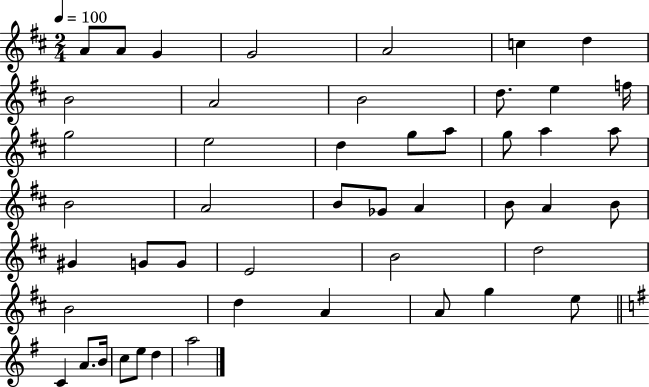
A4/e A4/e G4/q G4/h A4/h C5/q D5/q B4/h A4/h B4/h D5/e. E5/q F5/s G5/h E5/h D5/q G5/e A5/e G5/e A5/q A5/e B4/h A4/h B4/e Gb4/e A4/q B4/e A4/q B4/e G#4/q G4/e G4/e E4/h B4/h D5/h B4/h D5/q A4/q A4/e G5/q E5/e C4/q A4/e. B4/s C5/e E5/e D5/q A5/h